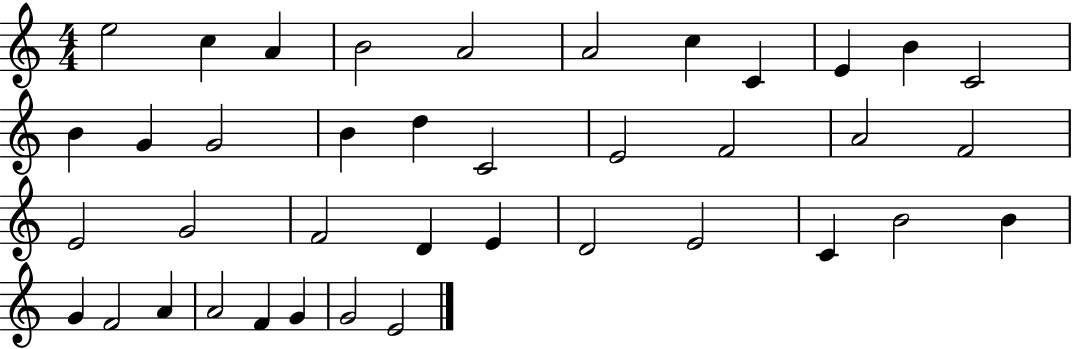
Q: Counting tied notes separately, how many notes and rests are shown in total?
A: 39